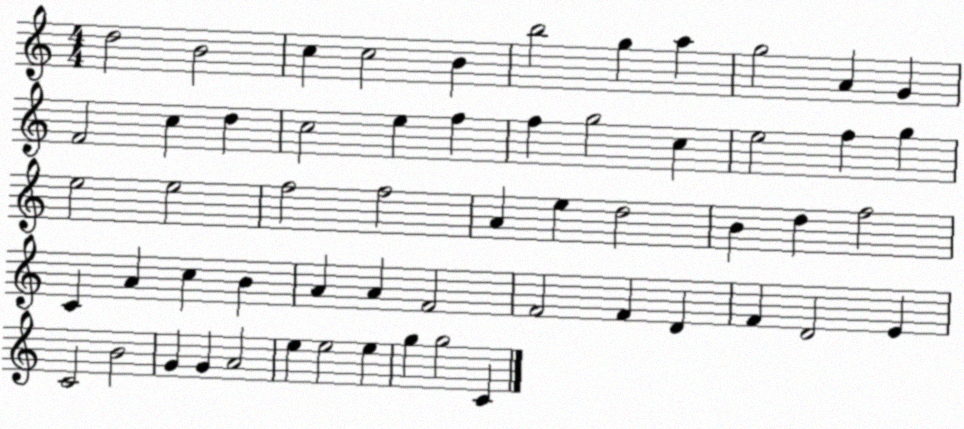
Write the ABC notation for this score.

X:1
T:
M:4/4
L:1/8
K:C
d4 B4 | c2 c4 B2 | b4 g2 a2 | g4 A2 G2 |
F4 c2 d2 | c4 e2 f2 | f2 g4 c2 | e4 f2 g2 |
e4 e4 | f4 f4 | A2 e2 d4 | B2 d2 f4 |
C2 A2 c2 B2 | A2 A2 F4 | F4 F2 D2 | F2 D4 E2 |
C4 B4 | G2 G2 A4 | e2 e4 e2 | g2 g4 C2 |]